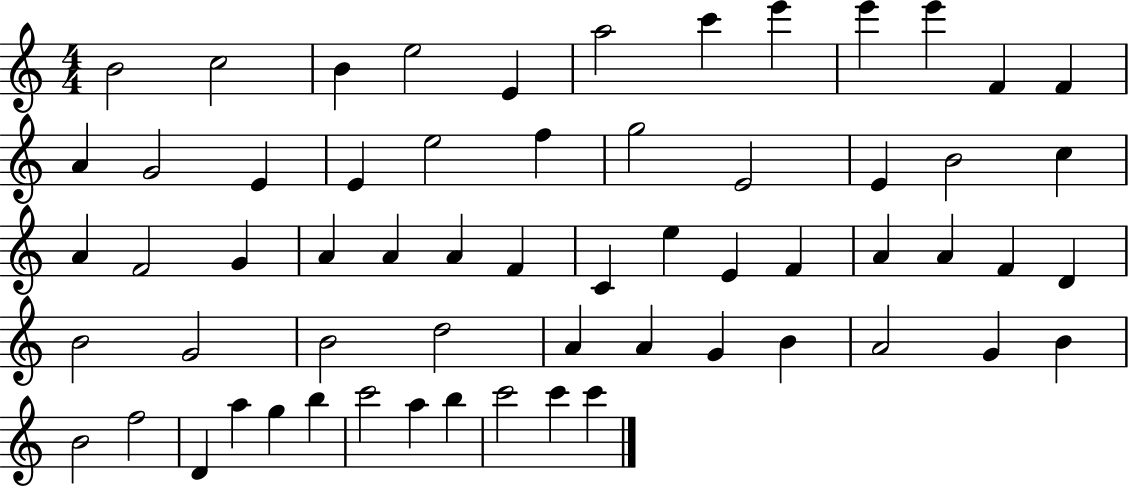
B4/h C5/h B4/q E5/h E4/q A5/h C6/q E6/q E6/q E6/q F4/q F4/q A4/q G4/h E4/q E4/q E5/h F5/q G5/h E4/h E4/q B4/h C5/q A4/q F4/h G4/q A4/q A4/q A4/q F4/q C4/q E5/q E4/q F4/q A4/q A4/q F4/q D4/q B4/h G4/h B4/h D5/h A4/q A4/q G4/q B4/q A4/h G4/q B4/q B4/h F5/h D4/q A5/q G5/q B5/q C6/h A5/q B5/q C6/h C6/q C6/q